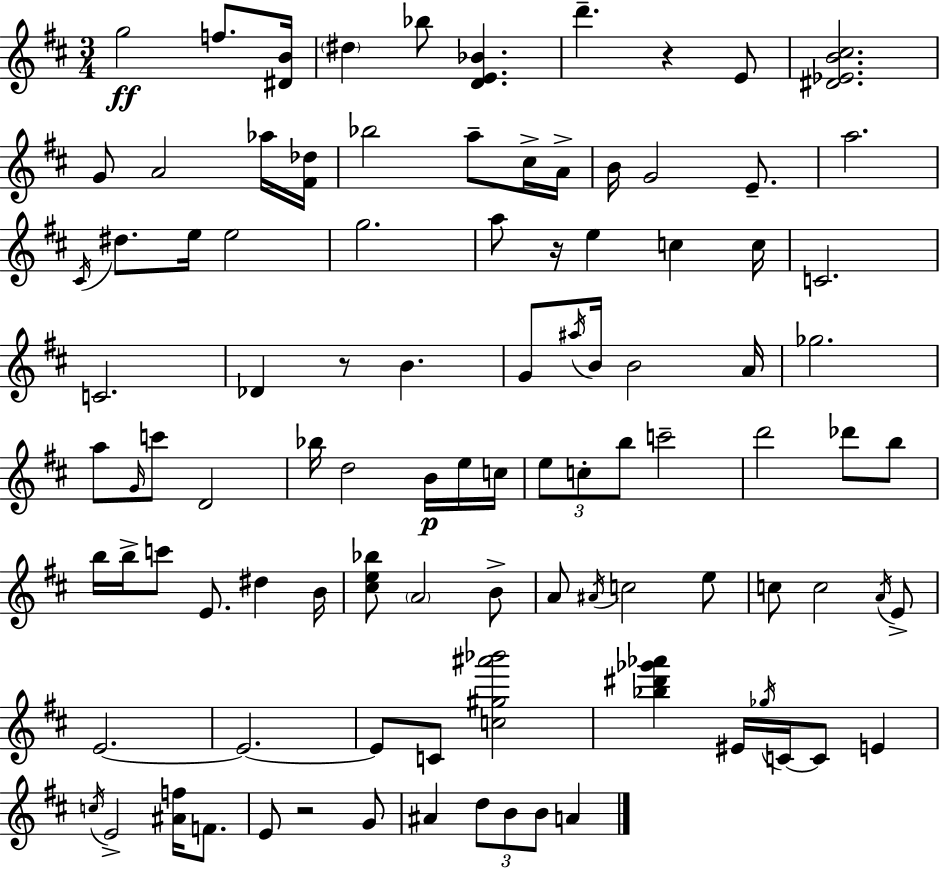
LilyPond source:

{
  \clef treble
  \numericTimeSignature
  \time 3/4
  \key d \major
  g''2\ff f''8. <dis' b'>16 | \parenthesize dis''4 bes''8 <d' e' bes'>4. | d'''4.-- r4 e'8 | <dis' ees' b' cis''>2. | \break g'8 a'2 aes''16 <fis' des''>16 | bes''2 a''8-- cis''16-> a'16-> | b'16 g'2 e'8.-- | a''2. | \break \acciaccatura { cis'16 } dis''8. e''16 e''2 | g''2. | a''8 r16 e''4 c''4 c''16 | c'2. | \break c'2. | des'4 r8 b'4. | g'8 \acciaccatura { ais''16 } b'16 b'2 a'16 | ges''2. | \break a''8 \grace { g'16 } c'''8 d'2 | bes''16 d''2 b'16\p e''16 c''16 | \tuplet 3/2 { e''8 c''8-. b''8 } c'''2-- | d'''2 des'''8 b''8 | \break b''16 b''16-> c'''8 e'8. dis''4 b'16 | <cis'' e'' bes''>8 \parenthesize a'2 b'8-> | a'8 \acciaccatura { ais'16 } c''2 e''8 | c''8 c''2 \acciaccatura { a'16 } e'8-> | \break e'2.~ | e'2.~ | e'8 c'8 <c'' gis'' ais''' bes'''>2 | <bes'' dis''' ges''' aes'''>4 eis'16 \acciaccatura { ges''16 } c'16~ c'8 e'4 | \break \acciaccatura { c''16 } e'2-> <ais' f''>16 f'8. | e'8 r2 g'8 | ais'4 \tuplet 3/2 { d''8 b'8 b'8 } a'4 | \bar "|."
}